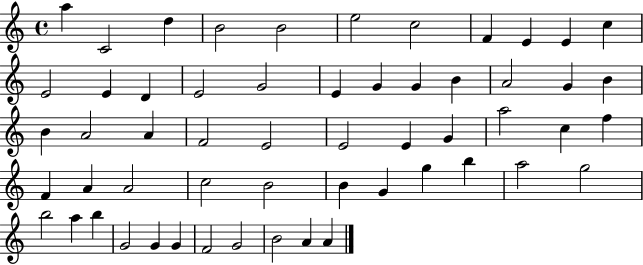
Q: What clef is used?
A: treble